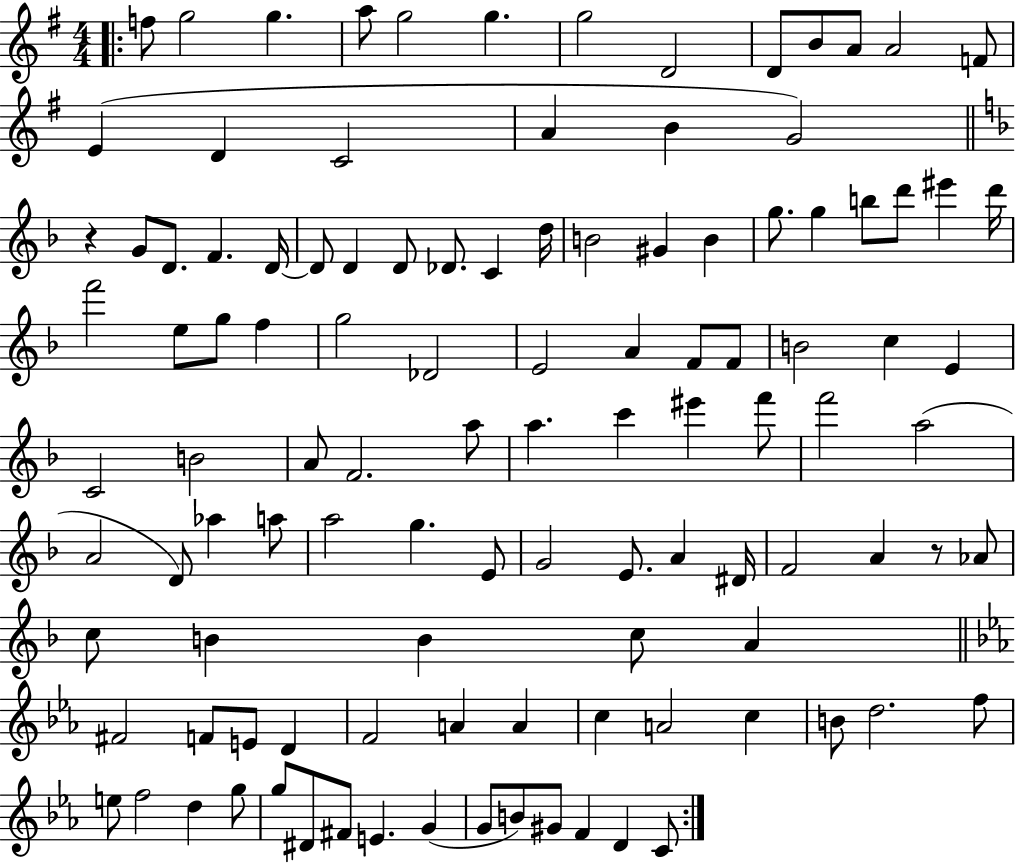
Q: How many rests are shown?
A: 2